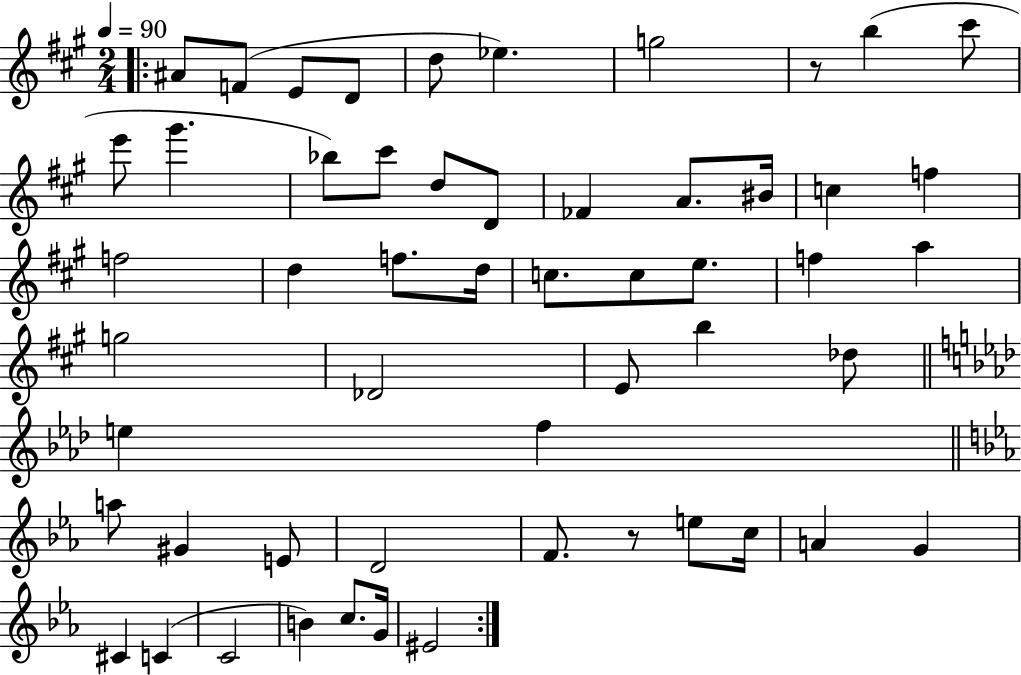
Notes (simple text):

A#4/e F4/e E4/e D4/e D5/e Eb5/q. G5/h R/e B5/q C#6/e E6/e G#6/q. Bb5/e C#6/e D5/e D4/e Fb4/q A4/e. B#4/s C5/q F5/q F5/h D5/q F5/e. D5/s C5/e. C5/e E5/e. F5/q A5/q G5/h Db4/h E4/e B5/q Db5/e E5/q F5/q A5/e G#4/q E4/e D4/h F4/e. R/e E5/e C5/s A4/q G4/q C#4/q C4/q C4/h B4/q C5/e. G4/s E#4/h